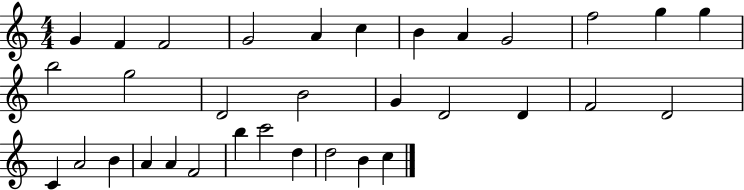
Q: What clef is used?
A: treble